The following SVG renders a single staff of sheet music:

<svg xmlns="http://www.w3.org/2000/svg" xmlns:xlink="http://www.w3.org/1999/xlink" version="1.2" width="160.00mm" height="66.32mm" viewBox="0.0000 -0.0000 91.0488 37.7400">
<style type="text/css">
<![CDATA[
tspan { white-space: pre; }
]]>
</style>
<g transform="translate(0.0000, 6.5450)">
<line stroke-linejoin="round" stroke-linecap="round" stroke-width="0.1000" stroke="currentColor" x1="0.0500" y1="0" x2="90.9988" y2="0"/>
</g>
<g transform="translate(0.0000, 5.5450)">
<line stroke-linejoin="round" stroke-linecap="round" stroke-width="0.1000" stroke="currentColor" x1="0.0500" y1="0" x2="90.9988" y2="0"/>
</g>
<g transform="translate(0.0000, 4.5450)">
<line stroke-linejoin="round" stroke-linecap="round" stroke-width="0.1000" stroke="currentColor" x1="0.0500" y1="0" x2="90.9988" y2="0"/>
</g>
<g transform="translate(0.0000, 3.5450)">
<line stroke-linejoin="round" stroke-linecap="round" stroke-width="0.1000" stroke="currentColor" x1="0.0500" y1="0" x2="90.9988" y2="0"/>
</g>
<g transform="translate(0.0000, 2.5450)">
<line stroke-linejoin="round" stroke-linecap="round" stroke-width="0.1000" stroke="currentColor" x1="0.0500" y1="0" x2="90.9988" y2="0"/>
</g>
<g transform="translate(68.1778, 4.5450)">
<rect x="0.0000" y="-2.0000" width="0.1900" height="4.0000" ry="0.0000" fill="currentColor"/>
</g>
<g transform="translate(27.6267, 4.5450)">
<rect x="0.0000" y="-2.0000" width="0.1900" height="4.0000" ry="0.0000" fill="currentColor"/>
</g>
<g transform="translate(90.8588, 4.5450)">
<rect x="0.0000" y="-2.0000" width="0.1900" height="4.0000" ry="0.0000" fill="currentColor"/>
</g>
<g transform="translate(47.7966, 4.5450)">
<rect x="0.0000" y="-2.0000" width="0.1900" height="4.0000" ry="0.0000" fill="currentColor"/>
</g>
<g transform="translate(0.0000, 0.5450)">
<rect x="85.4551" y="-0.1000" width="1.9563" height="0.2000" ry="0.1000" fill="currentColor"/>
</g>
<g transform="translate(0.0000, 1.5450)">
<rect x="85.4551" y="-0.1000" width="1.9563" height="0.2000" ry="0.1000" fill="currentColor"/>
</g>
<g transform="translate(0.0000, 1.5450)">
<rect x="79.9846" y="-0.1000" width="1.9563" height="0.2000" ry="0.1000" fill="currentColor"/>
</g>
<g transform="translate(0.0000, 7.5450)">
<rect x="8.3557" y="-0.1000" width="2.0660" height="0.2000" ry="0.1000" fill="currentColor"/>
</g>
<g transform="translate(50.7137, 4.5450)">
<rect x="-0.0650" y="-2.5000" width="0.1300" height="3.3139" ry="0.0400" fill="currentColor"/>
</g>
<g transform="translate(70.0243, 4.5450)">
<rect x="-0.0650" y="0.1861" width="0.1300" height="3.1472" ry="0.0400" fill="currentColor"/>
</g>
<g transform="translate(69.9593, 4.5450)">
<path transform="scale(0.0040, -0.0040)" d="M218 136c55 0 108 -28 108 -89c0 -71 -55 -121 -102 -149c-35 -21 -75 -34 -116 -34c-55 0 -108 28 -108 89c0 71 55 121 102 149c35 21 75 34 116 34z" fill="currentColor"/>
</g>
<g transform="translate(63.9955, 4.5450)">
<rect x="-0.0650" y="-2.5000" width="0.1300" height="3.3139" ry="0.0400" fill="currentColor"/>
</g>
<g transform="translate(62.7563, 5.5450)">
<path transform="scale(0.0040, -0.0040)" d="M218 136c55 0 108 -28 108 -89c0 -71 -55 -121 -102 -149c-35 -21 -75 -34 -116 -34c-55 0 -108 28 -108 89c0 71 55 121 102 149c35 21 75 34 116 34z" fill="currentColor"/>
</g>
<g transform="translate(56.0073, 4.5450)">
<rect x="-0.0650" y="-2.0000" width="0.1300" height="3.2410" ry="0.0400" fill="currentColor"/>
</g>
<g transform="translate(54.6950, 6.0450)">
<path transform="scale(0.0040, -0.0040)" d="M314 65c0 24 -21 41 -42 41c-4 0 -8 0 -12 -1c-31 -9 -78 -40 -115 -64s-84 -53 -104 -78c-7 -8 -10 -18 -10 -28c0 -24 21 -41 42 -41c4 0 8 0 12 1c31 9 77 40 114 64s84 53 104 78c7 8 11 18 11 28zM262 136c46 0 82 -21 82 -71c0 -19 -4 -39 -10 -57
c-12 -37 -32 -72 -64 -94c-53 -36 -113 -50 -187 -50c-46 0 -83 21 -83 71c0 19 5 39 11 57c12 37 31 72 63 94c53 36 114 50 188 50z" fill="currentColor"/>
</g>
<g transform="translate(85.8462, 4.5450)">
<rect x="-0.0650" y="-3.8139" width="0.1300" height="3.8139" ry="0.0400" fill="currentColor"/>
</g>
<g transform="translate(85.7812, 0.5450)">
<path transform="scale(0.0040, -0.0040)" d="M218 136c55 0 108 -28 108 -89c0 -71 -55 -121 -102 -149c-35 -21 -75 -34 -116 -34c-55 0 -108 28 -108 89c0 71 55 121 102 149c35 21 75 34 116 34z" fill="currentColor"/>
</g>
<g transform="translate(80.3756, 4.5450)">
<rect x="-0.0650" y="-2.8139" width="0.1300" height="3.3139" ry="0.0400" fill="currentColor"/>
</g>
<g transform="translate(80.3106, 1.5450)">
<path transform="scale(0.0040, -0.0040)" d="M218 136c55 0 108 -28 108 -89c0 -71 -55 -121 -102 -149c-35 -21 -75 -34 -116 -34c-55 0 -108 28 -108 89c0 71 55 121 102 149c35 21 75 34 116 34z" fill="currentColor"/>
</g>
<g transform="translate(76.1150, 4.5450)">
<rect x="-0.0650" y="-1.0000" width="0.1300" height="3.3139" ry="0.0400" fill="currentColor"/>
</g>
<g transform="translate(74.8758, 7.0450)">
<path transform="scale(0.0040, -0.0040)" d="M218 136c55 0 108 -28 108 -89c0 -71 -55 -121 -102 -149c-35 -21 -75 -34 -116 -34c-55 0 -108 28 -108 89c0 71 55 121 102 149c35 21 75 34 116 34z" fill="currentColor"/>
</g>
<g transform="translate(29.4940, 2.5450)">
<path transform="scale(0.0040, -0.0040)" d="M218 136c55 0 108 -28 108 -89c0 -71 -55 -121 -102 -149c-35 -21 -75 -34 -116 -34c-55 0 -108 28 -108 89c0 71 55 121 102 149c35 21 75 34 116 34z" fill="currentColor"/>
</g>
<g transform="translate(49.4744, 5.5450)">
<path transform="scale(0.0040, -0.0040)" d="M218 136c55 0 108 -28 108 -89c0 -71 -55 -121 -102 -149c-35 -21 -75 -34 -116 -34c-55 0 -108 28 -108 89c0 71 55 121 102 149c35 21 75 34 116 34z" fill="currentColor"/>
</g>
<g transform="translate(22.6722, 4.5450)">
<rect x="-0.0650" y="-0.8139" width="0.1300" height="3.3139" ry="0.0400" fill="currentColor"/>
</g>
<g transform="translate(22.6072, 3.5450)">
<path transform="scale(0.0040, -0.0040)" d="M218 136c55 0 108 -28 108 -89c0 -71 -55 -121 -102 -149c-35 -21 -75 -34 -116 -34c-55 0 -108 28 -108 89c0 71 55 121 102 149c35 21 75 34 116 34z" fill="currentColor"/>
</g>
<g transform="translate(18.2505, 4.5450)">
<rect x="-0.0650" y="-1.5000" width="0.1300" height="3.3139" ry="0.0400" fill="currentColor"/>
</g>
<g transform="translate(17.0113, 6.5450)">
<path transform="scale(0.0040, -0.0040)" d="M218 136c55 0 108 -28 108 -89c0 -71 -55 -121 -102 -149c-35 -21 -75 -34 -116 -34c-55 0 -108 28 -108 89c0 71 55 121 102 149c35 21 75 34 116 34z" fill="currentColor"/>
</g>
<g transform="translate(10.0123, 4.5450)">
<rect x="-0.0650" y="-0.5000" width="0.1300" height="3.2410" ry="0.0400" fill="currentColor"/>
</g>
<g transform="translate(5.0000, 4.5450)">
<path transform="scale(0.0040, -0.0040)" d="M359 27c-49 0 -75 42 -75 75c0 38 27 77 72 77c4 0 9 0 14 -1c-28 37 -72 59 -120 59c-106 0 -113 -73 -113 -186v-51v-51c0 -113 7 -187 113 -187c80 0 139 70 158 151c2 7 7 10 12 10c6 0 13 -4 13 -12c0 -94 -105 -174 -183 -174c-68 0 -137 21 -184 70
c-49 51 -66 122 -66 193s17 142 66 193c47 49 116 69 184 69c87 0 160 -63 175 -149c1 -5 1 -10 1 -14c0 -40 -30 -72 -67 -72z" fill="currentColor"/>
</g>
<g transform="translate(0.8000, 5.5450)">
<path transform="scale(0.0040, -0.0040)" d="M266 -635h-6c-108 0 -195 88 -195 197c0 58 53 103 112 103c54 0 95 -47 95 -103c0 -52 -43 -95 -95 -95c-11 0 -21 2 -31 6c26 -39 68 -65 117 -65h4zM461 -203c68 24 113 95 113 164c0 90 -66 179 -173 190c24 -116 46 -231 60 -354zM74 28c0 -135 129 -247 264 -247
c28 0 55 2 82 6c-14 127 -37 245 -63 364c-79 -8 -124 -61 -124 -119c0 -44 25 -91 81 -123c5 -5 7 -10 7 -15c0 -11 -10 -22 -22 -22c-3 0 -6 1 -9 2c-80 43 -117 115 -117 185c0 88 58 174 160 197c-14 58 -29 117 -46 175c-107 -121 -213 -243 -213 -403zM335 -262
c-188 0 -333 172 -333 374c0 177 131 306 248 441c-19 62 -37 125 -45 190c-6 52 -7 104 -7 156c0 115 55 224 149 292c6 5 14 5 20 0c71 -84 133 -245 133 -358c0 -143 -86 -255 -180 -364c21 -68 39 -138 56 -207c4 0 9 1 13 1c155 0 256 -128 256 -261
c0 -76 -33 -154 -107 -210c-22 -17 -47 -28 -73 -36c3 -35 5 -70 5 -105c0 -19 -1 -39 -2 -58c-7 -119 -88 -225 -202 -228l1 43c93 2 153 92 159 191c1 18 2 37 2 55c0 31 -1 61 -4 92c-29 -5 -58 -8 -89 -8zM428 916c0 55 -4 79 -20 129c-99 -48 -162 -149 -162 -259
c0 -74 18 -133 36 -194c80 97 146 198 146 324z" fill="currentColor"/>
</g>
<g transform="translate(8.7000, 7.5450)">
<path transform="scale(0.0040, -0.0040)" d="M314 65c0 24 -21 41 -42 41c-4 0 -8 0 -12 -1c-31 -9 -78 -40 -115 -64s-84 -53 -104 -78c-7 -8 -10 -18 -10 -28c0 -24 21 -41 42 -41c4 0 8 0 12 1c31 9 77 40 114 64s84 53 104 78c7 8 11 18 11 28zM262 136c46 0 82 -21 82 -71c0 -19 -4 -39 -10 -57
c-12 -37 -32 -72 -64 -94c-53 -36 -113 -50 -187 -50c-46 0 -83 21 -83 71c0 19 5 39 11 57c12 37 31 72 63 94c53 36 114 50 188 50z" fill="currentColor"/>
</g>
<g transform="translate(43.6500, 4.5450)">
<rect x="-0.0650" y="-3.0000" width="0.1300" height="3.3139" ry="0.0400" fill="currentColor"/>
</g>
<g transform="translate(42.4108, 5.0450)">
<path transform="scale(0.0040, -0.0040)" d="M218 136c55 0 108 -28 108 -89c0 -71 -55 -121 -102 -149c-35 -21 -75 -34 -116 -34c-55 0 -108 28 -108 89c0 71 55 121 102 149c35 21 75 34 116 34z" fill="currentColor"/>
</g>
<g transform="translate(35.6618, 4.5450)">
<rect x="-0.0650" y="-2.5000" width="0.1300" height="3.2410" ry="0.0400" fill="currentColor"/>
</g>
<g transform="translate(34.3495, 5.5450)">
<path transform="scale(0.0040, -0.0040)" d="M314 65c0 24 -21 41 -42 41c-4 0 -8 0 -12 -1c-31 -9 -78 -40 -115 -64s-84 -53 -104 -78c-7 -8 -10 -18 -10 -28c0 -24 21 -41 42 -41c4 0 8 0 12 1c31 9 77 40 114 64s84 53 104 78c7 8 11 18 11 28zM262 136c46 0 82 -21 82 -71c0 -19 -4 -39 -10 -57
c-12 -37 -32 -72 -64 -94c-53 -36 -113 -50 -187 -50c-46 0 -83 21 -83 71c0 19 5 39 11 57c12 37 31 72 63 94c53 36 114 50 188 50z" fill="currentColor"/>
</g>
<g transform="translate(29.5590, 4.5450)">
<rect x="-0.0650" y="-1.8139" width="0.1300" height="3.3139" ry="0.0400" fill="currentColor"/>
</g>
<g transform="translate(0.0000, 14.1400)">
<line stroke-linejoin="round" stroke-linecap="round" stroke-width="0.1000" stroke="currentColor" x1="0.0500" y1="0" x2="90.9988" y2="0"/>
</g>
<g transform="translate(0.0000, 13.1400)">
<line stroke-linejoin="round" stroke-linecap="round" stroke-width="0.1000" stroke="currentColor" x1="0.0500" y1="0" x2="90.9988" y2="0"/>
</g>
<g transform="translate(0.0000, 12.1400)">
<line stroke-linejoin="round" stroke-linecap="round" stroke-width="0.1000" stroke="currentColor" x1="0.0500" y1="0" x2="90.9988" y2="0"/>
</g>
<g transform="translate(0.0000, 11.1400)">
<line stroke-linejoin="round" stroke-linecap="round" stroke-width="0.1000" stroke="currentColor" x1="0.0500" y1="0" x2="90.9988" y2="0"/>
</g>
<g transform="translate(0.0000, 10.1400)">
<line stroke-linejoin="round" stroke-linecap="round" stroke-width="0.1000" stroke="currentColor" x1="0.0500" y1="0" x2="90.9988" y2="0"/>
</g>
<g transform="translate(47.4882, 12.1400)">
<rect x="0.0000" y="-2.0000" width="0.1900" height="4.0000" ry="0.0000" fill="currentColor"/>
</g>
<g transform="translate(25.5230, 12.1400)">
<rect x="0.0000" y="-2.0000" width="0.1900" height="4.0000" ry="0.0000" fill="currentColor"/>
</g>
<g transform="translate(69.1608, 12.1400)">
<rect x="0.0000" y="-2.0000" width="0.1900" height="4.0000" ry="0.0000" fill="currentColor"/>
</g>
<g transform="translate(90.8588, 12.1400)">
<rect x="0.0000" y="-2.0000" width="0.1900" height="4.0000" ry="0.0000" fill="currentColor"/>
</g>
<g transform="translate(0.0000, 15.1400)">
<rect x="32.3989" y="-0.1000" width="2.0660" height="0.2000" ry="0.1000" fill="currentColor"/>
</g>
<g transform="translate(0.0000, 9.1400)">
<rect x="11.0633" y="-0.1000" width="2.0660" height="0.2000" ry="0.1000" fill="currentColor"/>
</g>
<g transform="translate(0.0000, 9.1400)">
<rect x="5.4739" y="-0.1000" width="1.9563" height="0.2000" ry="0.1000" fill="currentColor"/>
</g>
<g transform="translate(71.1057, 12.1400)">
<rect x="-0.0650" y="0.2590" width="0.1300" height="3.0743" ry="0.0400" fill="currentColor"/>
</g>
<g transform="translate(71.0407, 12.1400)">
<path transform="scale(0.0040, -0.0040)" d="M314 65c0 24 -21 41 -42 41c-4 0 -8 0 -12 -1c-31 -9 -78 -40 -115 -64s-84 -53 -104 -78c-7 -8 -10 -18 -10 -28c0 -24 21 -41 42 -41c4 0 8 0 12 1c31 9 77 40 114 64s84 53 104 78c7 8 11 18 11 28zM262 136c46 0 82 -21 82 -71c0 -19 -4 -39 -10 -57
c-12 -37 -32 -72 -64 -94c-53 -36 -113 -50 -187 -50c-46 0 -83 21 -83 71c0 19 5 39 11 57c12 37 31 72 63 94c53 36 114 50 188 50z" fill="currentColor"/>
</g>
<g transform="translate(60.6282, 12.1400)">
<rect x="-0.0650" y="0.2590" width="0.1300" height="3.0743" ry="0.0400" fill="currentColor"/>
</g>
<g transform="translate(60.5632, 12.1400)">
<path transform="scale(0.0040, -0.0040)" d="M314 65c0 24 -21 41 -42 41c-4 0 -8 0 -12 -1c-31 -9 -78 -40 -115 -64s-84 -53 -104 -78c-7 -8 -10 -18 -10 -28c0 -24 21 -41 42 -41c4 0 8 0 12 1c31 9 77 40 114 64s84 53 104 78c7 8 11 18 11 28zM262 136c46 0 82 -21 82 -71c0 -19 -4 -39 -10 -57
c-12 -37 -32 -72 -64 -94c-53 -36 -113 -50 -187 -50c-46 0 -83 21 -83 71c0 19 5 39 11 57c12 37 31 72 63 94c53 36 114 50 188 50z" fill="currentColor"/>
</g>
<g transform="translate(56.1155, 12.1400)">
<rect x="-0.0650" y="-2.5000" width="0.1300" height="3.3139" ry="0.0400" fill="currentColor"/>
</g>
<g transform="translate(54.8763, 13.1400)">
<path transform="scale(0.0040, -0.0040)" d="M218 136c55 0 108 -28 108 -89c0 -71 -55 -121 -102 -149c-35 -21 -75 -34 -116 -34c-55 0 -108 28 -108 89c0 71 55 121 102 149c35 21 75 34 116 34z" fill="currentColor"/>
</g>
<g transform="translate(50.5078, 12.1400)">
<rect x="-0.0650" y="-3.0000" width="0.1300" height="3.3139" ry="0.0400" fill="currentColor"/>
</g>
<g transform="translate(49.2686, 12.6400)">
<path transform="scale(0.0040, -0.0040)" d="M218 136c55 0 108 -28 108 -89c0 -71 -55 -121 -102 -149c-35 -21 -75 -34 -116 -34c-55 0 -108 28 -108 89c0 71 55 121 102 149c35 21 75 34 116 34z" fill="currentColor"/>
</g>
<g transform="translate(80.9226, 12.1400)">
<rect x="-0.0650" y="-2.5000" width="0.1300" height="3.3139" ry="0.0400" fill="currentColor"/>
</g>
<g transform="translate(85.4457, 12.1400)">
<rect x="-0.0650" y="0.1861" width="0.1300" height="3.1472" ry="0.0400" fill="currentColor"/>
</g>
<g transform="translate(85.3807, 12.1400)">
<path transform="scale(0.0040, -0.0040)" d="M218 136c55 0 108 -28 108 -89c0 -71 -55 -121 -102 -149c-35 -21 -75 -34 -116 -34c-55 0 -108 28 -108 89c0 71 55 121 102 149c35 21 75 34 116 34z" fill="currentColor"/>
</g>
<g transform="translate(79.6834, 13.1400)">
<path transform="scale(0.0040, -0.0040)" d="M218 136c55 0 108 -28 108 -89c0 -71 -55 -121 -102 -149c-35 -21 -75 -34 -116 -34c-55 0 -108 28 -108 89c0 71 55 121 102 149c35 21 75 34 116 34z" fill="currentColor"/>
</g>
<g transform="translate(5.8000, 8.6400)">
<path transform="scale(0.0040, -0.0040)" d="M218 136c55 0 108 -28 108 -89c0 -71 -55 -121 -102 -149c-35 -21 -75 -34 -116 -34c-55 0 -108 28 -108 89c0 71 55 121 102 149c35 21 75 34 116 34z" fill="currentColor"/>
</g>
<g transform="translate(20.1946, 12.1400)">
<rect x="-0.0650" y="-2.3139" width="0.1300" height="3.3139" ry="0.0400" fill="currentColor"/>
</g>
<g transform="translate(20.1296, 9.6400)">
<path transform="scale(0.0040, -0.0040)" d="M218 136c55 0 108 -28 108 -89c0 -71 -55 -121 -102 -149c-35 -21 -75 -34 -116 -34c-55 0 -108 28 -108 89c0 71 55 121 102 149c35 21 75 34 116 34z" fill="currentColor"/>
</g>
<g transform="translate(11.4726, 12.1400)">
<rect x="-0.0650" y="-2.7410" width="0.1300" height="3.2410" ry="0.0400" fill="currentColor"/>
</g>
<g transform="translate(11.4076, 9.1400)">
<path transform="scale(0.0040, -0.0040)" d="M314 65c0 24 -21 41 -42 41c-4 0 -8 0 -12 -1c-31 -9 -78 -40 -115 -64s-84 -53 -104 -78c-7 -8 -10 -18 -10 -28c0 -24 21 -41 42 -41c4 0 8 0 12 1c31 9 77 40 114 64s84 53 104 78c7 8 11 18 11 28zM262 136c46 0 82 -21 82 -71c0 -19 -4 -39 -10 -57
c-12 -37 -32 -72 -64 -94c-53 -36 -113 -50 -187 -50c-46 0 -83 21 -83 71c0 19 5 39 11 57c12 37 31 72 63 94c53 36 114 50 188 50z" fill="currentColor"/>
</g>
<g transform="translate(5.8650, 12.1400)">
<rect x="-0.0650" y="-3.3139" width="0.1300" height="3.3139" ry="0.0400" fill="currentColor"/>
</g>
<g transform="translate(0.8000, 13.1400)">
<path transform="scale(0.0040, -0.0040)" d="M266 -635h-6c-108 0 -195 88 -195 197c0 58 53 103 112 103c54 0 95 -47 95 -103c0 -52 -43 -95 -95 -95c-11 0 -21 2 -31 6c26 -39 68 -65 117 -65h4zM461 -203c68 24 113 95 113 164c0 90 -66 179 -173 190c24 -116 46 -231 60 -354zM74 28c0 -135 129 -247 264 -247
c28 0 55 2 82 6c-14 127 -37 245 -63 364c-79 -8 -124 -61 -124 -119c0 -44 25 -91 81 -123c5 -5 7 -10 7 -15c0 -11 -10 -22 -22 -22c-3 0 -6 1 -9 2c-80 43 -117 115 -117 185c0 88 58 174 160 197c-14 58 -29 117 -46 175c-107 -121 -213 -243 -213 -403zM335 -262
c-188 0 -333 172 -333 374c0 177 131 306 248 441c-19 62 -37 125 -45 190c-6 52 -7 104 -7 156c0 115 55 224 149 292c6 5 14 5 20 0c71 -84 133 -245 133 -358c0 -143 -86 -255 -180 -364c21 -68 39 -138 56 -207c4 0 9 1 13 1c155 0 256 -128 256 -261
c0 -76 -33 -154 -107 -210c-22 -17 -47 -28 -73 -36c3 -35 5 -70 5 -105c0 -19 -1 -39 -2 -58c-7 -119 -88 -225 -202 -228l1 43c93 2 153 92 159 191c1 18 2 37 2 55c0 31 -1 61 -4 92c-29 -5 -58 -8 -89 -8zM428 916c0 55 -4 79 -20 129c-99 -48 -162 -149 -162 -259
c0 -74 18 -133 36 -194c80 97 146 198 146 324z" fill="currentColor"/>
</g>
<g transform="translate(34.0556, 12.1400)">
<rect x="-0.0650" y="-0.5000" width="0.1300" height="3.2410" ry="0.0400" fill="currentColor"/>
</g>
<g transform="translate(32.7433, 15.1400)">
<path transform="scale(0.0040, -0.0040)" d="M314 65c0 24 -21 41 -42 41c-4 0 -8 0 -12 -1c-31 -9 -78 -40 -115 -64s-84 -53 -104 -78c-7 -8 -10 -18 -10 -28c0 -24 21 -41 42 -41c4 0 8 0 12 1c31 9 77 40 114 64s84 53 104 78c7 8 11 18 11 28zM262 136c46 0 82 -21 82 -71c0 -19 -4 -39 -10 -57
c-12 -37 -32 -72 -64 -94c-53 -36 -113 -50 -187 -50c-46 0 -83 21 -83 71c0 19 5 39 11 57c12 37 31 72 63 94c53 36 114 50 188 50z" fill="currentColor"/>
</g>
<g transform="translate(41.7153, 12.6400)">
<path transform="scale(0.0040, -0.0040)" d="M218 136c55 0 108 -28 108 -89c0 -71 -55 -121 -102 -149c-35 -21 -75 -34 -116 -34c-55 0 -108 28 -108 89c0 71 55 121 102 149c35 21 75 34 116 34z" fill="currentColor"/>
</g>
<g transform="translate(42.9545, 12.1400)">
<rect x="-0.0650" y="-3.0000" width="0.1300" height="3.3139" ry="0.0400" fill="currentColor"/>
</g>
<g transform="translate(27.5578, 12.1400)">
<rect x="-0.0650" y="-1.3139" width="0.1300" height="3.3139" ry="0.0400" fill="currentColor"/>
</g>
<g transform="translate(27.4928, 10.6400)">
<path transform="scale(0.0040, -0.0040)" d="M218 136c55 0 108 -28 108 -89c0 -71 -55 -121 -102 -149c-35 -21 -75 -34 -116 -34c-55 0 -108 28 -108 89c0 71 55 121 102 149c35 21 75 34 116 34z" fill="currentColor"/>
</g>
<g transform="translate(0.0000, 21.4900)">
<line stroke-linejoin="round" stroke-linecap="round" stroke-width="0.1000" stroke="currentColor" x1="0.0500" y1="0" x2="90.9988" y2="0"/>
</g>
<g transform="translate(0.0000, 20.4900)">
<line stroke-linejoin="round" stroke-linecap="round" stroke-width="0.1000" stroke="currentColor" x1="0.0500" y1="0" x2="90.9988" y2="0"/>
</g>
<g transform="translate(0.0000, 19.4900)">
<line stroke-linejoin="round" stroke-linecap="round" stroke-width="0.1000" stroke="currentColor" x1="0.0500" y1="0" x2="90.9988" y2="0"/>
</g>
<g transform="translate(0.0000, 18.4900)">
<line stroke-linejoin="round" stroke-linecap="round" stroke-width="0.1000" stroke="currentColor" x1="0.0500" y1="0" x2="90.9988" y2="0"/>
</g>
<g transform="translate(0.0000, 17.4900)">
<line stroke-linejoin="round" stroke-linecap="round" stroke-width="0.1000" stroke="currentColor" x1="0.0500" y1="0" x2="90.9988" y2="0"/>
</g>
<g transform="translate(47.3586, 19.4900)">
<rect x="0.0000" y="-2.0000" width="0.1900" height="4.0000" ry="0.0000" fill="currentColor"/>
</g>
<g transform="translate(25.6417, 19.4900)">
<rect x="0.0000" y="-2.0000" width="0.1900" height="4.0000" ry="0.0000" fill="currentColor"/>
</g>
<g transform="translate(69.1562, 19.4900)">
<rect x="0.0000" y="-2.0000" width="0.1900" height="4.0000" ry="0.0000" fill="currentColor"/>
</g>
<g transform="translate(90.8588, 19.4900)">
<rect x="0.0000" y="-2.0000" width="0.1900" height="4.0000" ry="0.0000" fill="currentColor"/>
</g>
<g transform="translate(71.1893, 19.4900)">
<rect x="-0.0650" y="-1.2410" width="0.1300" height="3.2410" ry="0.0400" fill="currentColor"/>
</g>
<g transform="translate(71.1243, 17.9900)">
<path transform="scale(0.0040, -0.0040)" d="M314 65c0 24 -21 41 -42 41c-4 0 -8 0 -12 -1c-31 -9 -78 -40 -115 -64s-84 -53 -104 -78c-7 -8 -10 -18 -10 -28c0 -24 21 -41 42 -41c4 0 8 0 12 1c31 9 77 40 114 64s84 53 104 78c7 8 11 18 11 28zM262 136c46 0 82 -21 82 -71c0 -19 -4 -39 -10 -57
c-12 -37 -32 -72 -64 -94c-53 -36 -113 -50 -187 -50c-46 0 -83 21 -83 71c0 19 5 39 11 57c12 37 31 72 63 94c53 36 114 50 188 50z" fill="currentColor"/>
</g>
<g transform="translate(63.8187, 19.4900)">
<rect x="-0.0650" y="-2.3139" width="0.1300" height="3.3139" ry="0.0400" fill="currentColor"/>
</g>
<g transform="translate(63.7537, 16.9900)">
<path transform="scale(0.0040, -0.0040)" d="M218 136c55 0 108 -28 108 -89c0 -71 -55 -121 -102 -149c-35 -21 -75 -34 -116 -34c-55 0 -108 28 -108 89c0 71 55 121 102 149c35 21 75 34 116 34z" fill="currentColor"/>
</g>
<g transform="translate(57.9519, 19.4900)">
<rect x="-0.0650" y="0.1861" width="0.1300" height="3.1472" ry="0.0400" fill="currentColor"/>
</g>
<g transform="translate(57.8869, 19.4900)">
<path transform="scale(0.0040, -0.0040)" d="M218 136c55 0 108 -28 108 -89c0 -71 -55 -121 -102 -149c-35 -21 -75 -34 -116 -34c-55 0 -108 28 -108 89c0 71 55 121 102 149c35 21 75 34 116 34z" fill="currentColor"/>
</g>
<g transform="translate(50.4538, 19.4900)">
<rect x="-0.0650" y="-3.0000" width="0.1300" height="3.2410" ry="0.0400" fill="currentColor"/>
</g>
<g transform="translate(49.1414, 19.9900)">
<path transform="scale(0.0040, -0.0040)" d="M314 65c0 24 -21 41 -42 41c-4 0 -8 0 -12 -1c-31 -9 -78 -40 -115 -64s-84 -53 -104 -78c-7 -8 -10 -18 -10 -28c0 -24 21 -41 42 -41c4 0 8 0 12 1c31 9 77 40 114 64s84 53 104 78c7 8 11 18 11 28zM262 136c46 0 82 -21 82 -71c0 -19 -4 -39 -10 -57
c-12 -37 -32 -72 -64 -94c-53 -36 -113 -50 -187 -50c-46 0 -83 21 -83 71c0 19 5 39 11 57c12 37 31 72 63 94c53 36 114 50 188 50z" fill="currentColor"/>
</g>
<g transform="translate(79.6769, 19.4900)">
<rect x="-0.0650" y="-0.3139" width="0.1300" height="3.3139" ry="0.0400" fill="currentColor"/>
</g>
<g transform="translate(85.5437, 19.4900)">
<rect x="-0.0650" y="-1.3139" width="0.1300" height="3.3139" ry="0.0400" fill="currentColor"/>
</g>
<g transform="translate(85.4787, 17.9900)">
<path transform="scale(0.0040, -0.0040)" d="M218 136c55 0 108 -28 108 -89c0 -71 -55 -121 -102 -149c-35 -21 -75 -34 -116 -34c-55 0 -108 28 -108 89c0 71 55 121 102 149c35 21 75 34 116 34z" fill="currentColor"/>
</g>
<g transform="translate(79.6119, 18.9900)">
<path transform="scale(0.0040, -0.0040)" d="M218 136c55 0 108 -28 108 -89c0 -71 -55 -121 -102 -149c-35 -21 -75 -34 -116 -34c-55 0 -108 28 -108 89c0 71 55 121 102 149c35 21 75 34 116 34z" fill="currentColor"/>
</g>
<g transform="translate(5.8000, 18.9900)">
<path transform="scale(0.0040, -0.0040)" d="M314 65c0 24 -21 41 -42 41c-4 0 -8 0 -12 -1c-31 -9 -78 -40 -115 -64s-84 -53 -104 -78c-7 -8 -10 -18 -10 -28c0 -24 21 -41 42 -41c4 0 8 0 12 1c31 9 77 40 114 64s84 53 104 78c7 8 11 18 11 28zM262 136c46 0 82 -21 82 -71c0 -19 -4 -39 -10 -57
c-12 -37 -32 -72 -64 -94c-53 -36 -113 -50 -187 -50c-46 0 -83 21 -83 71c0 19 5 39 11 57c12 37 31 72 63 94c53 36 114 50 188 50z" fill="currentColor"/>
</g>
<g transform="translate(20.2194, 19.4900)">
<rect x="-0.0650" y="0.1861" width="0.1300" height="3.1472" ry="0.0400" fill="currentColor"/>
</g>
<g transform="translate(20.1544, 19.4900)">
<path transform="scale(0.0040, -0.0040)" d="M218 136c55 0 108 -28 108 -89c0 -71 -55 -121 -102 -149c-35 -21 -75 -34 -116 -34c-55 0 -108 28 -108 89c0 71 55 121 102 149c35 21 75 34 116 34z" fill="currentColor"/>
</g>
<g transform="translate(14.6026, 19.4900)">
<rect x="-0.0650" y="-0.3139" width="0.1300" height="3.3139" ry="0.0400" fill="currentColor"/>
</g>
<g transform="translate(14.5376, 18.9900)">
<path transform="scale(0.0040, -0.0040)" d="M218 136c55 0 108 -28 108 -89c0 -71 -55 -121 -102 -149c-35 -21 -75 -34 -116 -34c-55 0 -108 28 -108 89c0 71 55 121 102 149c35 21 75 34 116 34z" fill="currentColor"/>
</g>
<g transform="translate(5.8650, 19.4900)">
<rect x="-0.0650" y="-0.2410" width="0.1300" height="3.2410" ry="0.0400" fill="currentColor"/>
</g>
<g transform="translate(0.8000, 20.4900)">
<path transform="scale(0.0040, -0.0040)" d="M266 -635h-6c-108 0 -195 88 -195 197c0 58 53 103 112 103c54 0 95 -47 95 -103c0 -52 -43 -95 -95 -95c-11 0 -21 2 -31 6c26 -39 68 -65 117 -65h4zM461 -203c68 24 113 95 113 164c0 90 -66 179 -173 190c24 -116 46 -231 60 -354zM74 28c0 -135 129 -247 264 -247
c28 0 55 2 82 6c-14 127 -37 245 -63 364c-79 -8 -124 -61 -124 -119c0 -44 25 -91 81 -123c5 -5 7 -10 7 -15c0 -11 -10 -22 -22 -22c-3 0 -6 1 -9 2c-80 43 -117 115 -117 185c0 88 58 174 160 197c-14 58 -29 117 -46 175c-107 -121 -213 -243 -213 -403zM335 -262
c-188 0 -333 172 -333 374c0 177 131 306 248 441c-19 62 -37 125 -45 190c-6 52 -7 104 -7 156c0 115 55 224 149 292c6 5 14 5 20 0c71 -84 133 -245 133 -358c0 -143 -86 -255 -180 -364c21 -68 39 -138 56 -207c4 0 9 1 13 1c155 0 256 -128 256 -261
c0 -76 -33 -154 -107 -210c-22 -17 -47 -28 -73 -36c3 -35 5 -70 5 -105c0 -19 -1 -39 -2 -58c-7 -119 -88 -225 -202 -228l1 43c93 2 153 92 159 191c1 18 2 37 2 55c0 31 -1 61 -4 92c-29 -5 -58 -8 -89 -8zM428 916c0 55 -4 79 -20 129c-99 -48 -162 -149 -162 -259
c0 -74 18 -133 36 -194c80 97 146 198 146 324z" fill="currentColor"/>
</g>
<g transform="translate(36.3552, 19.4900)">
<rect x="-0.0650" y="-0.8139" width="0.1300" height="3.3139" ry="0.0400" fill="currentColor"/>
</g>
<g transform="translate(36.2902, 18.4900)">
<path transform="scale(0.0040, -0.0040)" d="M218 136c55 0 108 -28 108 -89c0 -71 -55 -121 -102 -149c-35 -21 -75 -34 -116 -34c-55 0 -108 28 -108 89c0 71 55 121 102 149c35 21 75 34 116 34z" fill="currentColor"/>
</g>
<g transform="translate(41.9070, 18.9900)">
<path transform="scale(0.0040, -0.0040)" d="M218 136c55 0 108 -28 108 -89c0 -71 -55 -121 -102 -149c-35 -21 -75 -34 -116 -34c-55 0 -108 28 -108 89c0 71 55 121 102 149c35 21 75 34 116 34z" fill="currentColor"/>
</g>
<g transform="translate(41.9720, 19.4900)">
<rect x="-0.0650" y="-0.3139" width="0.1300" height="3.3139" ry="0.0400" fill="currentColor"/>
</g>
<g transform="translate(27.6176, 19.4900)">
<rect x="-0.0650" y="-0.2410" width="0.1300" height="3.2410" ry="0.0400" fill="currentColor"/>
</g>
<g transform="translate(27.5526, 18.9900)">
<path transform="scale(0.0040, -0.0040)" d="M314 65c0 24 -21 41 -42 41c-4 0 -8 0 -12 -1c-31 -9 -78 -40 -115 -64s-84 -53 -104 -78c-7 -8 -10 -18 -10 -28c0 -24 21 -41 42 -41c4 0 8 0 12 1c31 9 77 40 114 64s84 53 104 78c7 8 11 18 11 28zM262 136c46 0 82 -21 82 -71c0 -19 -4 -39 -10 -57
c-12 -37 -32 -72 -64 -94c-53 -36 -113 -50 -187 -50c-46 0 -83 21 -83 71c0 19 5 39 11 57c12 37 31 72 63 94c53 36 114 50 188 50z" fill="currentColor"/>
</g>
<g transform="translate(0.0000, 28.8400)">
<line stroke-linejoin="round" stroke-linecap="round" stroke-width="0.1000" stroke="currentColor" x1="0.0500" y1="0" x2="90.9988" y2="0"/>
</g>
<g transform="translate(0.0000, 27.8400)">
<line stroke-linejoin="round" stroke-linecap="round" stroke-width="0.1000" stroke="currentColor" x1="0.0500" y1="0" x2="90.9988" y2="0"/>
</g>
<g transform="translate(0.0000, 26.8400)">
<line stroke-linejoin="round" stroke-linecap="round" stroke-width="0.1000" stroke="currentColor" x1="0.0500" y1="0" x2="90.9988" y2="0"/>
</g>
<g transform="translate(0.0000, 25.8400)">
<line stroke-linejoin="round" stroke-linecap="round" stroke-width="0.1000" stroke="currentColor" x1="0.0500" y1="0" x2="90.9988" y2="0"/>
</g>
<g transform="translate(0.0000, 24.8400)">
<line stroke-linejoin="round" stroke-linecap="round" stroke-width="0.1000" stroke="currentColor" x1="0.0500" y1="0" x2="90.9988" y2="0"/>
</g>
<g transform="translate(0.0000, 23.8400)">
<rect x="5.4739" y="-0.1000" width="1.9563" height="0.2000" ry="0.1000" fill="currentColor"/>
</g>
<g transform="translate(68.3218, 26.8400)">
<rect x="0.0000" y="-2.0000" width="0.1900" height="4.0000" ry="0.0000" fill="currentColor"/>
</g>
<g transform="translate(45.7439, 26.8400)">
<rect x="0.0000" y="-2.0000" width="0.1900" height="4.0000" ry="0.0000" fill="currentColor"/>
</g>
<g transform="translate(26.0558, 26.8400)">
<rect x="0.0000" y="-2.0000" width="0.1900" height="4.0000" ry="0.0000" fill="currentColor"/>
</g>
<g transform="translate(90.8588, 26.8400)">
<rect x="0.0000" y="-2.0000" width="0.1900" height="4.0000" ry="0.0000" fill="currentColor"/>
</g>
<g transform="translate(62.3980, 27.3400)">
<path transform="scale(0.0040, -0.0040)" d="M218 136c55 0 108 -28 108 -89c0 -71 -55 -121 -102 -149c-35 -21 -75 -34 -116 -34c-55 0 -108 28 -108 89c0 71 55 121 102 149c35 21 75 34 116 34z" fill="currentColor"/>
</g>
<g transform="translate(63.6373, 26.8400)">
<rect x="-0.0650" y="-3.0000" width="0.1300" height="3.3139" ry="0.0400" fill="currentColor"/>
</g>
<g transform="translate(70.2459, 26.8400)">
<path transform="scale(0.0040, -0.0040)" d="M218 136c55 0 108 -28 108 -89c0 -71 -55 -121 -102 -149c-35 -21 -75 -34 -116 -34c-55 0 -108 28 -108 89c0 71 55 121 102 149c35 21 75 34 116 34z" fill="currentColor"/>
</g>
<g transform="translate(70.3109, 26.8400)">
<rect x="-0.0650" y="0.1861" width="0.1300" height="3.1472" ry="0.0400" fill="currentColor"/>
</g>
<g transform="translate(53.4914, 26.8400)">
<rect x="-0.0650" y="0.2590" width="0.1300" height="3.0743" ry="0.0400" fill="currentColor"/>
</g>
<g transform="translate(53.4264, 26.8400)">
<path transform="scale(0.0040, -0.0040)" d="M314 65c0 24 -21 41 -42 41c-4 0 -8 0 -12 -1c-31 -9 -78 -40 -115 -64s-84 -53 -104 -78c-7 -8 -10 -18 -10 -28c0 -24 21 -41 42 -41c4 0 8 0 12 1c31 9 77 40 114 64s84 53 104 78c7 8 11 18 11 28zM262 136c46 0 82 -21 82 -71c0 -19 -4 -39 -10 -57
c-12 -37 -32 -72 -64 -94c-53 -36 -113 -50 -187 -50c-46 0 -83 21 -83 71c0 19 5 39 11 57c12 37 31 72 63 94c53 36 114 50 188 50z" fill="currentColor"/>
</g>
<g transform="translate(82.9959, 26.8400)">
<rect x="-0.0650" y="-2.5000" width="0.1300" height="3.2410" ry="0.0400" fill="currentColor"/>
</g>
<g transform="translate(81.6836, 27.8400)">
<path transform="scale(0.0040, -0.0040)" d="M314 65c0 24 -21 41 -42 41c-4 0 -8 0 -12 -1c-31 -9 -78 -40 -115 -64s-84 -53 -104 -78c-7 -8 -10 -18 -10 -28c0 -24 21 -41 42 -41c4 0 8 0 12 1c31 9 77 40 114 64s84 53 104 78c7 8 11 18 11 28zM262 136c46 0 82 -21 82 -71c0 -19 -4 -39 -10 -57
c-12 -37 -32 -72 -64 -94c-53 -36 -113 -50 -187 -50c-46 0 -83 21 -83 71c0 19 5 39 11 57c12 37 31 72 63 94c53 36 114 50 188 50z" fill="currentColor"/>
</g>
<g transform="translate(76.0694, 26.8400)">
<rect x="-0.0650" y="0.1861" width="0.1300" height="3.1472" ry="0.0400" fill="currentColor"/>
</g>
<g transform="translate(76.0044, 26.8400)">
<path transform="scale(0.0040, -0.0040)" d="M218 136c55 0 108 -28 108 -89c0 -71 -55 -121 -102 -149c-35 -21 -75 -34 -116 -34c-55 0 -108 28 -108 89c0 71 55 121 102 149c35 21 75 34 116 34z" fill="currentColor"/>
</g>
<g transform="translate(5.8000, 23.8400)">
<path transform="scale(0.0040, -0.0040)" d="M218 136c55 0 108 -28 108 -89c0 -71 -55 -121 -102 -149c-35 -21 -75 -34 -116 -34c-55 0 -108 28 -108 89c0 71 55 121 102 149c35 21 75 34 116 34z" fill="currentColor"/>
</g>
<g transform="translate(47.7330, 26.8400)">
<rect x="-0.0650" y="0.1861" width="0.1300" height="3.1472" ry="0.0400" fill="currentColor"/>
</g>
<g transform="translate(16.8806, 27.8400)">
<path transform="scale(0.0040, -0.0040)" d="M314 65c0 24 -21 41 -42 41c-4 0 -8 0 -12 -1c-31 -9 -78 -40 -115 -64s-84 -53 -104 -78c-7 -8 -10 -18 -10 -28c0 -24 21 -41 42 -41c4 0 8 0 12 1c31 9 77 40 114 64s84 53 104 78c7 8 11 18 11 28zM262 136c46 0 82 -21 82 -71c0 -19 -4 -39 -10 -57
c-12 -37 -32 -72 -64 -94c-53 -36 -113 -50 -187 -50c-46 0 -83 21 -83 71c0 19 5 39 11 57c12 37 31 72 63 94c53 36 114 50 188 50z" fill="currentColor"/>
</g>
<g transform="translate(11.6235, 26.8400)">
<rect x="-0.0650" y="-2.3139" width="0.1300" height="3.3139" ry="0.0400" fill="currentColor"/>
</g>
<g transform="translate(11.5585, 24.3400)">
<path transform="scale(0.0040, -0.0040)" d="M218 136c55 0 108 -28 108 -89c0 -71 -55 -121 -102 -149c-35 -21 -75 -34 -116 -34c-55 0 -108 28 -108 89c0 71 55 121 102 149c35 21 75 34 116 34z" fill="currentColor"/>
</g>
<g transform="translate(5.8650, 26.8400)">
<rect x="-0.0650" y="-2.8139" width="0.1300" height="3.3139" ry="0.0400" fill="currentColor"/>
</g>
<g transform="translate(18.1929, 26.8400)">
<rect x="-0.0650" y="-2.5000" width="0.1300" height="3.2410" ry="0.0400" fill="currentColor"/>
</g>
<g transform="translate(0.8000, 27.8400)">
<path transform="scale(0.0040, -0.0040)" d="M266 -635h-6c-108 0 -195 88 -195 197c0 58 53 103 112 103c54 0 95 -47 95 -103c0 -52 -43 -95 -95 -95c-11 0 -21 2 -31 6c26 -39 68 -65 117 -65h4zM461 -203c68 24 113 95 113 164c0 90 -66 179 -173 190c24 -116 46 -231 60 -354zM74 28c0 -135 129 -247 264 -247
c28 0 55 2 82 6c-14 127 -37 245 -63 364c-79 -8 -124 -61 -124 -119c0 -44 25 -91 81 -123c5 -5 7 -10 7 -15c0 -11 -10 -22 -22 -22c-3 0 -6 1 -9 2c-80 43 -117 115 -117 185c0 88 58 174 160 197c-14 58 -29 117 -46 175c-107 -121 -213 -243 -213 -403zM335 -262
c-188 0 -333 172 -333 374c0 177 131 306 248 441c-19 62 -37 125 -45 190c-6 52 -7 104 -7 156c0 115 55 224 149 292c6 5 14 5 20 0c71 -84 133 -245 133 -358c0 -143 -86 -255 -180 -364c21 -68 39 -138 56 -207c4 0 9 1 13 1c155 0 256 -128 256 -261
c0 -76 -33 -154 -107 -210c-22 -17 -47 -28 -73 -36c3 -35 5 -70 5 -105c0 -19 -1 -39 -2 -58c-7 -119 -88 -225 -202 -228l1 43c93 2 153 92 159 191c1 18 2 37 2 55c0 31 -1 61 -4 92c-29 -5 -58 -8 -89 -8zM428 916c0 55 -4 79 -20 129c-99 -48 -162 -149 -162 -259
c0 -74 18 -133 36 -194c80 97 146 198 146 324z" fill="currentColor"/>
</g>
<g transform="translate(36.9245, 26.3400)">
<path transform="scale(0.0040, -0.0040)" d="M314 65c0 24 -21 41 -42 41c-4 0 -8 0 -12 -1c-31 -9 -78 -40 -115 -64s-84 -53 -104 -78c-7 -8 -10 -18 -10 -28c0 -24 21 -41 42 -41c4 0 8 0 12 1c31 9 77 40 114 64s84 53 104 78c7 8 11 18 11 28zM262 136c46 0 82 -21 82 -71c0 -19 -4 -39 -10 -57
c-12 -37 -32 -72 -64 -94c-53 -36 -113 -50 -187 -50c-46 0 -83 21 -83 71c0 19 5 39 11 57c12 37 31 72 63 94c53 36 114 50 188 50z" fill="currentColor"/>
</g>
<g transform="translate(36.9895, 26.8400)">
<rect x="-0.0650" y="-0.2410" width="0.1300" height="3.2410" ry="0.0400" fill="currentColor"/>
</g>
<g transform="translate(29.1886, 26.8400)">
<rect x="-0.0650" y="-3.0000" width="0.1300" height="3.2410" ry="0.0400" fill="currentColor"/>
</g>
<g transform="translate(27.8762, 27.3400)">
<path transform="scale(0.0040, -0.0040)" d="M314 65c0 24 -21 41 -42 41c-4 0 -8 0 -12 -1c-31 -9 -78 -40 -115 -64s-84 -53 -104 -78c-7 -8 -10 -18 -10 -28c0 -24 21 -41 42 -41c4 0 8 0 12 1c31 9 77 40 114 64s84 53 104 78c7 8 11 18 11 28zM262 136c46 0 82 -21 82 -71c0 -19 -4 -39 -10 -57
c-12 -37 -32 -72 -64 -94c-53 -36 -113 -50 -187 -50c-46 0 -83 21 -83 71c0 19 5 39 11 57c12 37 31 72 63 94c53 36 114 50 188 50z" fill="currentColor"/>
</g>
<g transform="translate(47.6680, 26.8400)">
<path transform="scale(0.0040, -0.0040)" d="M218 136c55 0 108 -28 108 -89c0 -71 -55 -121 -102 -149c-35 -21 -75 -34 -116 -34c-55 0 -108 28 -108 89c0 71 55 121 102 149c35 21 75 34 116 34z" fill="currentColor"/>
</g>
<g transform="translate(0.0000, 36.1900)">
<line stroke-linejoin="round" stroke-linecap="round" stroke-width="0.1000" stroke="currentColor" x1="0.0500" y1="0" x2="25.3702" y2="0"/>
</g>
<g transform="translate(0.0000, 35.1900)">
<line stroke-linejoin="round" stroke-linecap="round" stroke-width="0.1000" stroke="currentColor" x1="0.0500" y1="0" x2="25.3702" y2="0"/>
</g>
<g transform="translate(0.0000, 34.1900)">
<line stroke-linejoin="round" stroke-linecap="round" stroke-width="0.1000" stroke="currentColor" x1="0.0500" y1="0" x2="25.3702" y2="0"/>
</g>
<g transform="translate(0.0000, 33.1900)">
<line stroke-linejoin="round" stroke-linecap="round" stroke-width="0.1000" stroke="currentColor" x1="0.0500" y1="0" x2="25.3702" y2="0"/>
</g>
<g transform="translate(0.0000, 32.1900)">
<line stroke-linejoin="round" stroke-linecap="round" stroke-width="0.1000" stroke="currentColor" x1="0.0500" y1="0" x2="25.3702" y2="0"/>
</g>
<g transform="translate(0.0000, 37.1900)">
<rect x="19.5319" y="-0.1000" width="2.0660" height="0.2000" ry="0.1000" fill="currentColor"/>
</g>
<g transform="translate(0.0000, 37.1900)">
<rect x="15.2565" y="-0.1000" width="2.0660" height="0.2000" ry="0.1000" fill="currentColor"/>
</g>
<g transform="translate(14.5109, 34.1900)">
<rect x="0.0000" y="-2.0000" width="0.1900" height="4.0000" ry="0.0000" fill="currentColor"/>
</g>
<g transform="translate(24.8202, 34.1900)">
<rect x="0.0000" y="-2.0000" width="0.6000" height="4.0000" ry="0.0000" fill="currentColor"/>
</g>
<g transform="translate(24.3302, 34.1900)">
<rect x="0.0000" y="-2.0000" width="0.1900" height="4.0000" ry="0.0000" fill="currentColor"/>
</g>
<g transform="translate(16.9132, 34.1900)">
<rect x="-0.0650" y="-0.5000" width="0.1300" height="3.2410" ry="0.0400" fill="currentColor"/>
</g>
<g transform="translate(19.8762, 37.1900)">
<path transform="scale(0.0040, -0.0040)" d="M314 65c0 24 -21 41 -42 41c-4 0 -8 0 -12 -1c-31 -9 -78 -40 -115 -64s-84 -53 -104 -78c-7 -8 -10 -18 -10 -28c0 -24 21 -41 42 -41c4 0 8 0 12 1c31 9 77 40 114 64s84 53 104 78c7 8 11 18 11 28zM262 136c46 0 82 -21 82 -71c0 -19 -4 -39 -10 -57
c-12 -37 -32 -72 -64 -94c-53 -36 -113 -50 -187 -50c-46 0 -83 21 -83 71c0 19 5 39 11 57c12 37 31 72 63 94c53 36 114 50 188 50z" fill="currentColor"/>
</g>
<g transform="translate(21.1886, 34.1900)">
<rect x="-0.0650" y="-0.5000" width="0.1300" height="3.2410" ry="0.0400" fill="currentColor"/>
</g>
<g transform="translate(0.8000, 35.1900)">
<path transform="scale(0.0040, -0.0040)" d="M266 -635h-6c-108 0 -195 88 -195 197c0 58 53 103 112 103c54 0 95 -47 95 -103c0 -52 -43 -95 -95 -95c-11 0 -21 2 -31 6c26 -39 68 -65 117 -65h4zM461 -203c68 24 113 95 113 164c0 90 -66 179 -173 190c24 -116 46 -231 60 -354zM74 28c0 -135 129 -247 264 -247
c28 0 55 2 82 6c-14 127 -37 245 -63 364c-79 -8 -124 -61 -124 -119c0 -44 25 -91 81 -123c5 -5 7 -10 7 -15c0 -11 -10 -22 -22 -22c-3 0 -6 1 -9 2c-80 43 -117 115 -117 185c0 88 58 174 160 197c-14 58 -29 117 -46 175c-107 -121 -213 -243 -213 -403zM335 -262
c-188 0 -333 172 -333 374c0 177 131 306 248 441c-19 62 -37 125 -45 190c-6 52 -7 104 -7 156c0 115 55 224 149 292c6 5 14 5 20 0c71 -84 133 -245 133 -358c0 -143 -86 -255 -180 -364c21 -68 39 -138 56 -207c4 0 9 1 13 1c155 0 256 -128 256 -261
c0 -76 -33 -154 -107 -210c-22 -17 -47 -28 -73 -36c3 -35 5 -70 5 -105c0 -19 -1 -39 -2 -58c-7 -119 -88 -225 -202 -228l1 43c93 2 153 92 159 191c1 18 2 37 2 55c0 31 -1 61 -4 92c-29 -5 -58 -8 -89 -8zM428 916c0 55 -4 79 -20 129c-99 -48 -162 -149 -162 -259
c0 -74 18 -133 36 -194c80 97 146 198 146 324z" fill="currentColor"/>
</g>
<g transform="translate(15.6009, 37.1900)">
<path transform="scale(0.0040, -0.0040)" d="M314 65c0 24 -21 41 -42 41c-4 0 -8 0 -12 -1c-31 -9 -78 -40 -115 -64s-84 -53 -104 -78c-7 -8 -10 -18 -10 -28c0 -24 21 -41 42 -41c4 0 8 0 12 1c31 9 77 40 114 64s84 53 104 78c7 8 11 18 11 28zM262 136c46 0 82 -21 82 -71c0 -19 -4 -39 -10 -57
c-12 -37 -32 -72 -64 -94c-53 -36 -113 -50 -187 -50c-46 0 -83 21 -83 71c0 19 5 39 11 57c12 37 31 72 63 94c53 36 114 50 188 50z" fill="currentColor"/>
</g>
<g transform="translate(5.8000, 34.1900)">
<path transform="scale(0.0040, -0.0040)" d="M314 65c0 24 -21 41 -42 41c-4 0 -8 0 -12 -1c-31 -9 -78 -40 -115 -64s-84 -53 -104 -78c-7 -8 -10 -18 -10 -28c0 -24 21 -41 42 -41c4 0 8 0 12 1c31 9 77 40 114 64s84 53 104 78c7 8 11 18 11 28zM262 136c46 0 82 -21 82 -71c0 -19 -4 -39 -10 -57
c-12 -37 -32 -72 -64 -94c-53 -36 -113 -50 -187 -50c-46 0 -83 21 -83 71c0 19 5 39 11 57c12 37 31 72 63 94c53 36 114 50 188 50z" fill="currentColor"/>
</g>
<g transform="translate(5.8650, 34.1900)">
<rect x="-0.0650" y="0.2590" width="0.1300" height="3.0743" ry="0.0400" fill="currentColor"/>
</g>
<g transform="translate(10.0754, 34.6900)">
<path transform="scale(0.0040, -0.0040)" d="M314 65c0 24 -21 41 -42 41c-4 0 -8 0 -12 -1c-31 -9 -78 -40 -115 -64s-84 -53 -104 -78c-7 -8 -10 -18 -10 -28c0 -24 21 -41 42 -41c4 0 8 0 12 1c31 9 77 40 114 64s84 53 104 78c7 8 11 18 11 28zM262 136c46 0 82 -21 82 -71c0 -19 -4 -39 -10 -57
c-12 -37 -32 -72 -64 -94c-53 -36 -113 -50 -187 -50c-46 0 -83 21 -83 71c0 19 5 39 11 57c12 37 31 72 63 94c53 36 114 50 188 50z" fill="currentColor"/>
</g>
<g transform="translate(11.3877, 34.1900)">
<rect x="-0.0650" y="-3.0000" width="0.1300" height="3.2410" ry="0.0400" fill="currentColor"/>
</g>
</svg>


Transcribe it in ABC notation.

X:1
T:
M:C
L:1/8
K:C
C4 E2 d2 | f2 G4 A2 | G2 F4 G2 | B2 D2 a2 c'2 |
b2 a4 g2 | e2 C4 A2 | A2 G2 B4 | B4 G2 B2 |
c4 c2 B2 | c4 d2 c2 | A4 B2 g2 | e4 c2 e2 |
a2 g2 G4 | A4 c4 | B2 B4 A2 | B2 B2 G4 |
B4 A4 | C4 C4 |]